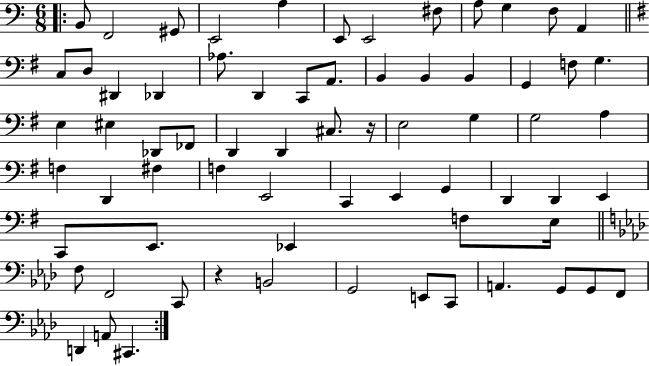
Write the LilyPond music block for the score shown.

{
  \clef bass
  \numericTimeSignature
  \time 6/8
  \key c \major
  \repeat volta 2 { \bar ".|:" b,8 f,2 gis,8 | e,2 a4 | e,8 e,2 fis8 | a8 g4 f8 a,4 | \break \bar "||" \break \key g \major c8 d8 dis,4 des,4 | aes8. d,4 c,8 a,8. | b,4 b,4 b,4 | g,4 f8 g4. | \break e4 eis4 des,8 fes,8 | d,4 d,4 cis8. r16 | e2 g4 | g2 a4 | \break f4 d,4 fis4 | f4 e,2 | c,4 e,4 g,4 | d,4 d,4 e,4 | \break c,8 e,8. ees,4 f8 e16 | \bar "||" \break \key f \minor f8 f,2 c,8 | r4 b,2 | g,2 e,8 c,8 | a,4. g,8 g,8 f,8 | \break d,4 a,8 cis,4. | }
}